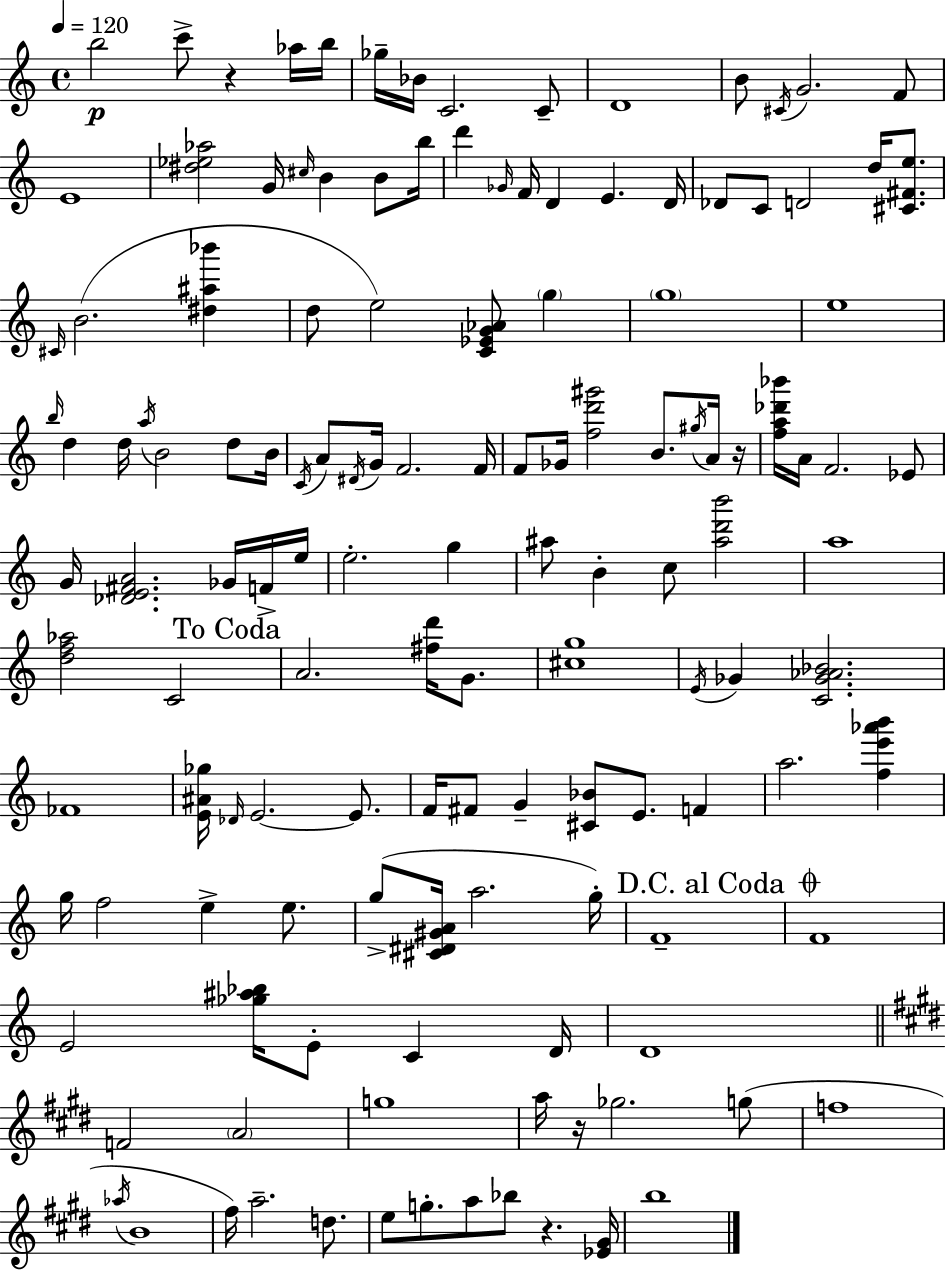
B5/h C6/e R/q Ab5/s B5/s Gb5/s Bb4/s C4/h. C4/e D4/w B4/e {C#4/s} G4/h. F4/e E4/w [D#5,Eb5,Ab5]/h G4/s {C#5/s} B4/q B4/e B5/s D6/q {Gb4/s} F4/s D4/q E4/q. D4/s Db4/e C4/e D4/h D5/s [C#4,F#4,E5]/e. {C#4/s} B4/h. [D#5,A#5,Bb6]/q D5/e E5/h [C4,Eb4,G4,Ab4]/e G5/q G5/w E5/w {B5/s} D5/q D5/s {A5/s} B4/h D5/e B4/s {C4/s} A4/e {D#4/s} G4/s F4/h. F4/s F4/e Gb4/s [F5,D6,G#6]/h B4/e. {G#5/s} A4/s R/s [F5,A5,Db6,Bb6]/s A4/s F4/h. Eb4/e G4/s [Db4,E4,F#4,A4]/h. Gb4/s F4/s E5/s E5/h. G5/q A#5/e B4/q C5/e [A#5,D6,B6]/h A5/w [D5,F5,Ab5]/h C4/h A4/h. [F#5,D6]/s G4/e. [C#5,G5]/w {E4/s} Gb4/q [C4,Gb4,Ab4,Bb4]/h. Fb4/w [E4,A#4,Gb5]/s {Db4/s} E4/h. E4/e. F4/s F#4/e G4/q [C#4,Bb4]/e E4/e. F4/q A5/h. [F5,E6,Ab6,B6]/q G5/s F5/h E5/q E5/e. G5/e [C#4,D#4,G#4,A4]/s A5/h. G5/s F4/w F4/w E4/h [Gb5,A#5,Bb5]/s E4/e C4/q D4/s D4/w F4/h A4/h G5/w A5/s R/s Gb5/h. G5/e F5/w {Ab5/s} B4/w F#5/s A5/h. D5/e. E5/e G5/e. A5/e Bb5/e R/q. [Eb4,G#4]/s B5/w